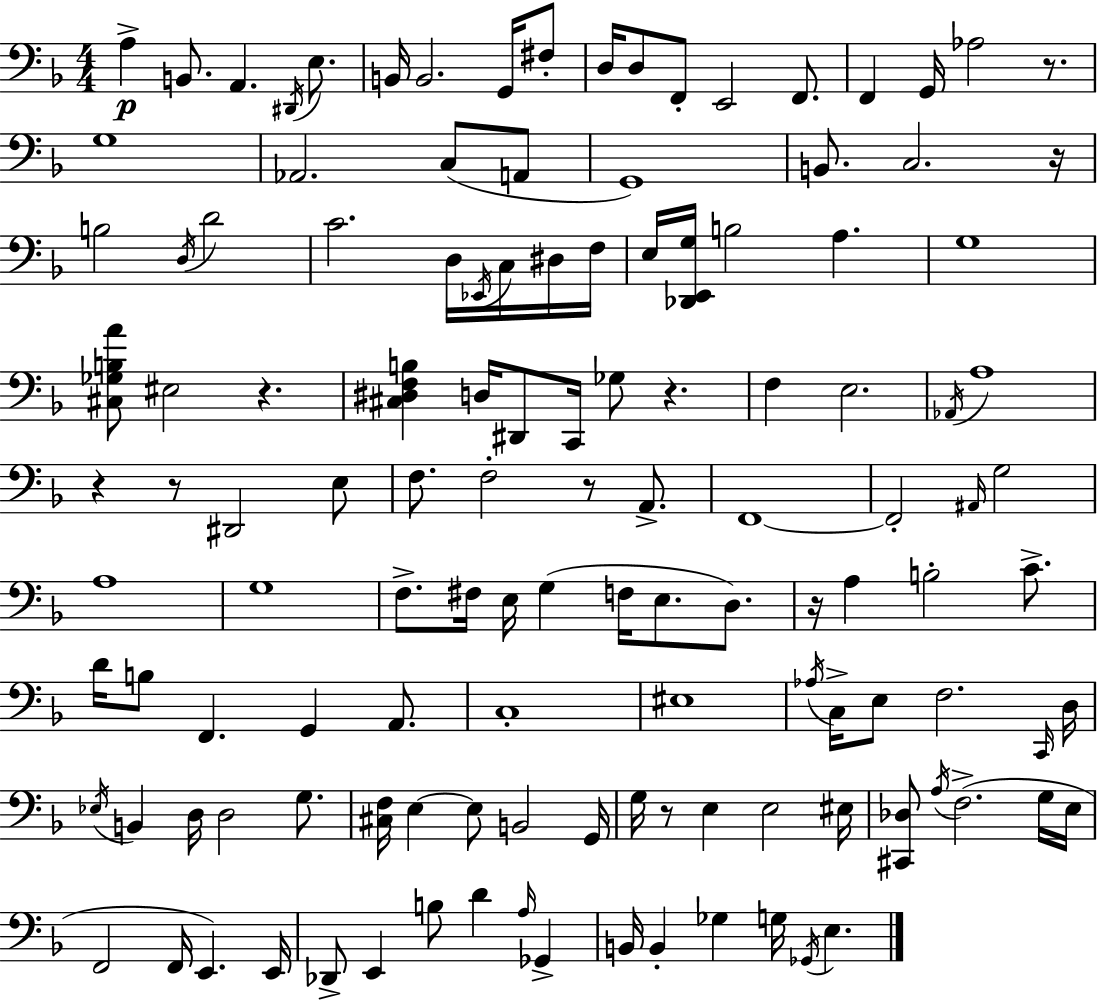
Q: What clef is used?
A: bass